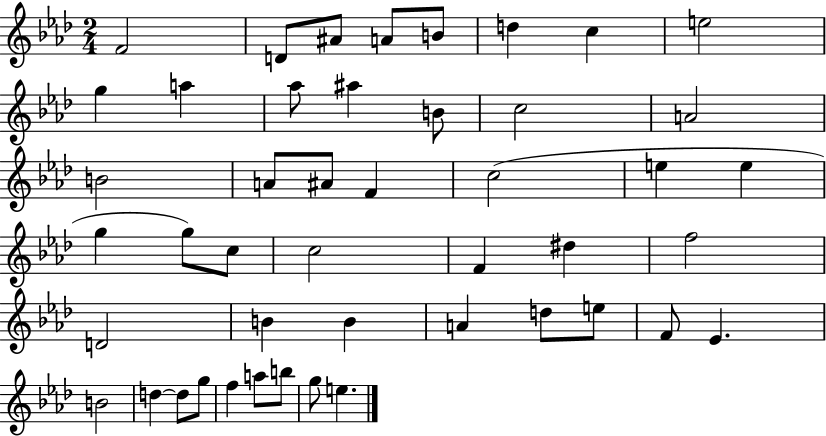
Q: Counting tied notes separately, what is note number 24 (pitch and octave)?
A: G5